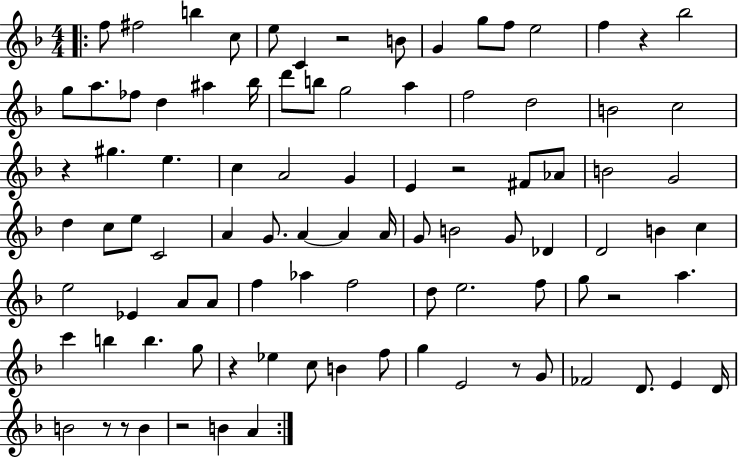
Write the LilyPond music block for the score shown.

{
  \clef treble
  \numericTimeSignature
  \time 4/4
  \key f \major
  \repeat volta 2 { \bar ".|:" f''8 fis''2 b''4 c''8 | e''8 c'4 r2 b'8 | g'4 g''8 f''8 e''2 | f''4 r4 bes''2 | \break g''8 a''8. fes''8 d''4 ais''4 bes''16 | d'''8 b''8 g''2 a''4 | f''2 d''2 | b'2 c''2 | \break r4 gis''4. e''4. | c''4 a'2 g'4 | e'4 r2 fis'8 aes'8 | b'2 g'2 | \break d''4 c''8 e''8 c'2 | a'4 g'8. a'4~ a'4 a'16 | g'8 b'2 g'8 des'4 | d'2 b'4 c''4 | \break e''2 ees'4 a'8 a'8 | f''4 aes''4 f''2 | d''8 e''2. f''8 | g''8 r2 a''4. | \break c'''4 b''4 b''4. g''8 | r4 ees''4 c''8 b'4 f''8 | g''4 e'2 r8 g'8 | fes'2 d'8. e'4 d'16 | \break b'2 r8 r8 b'4 | r2 b'4 a'4 | }
}